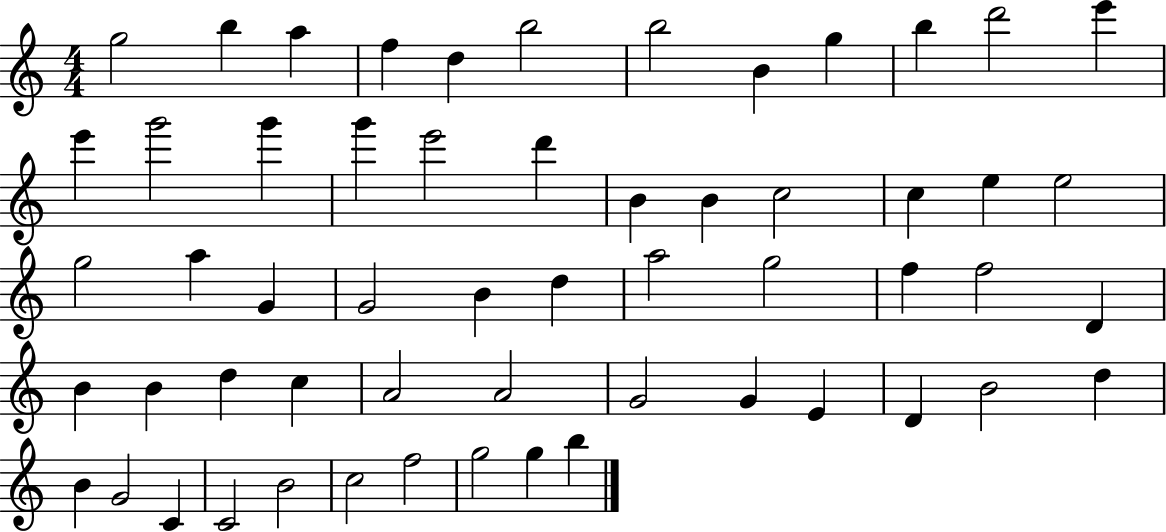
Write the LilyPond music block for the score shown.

{
  \clef treble
  \numericTimeSignature
  \time 4/4
  \key c \major
  g''2 b''4 a''4 | f''4 d''4 b''2 | b''2 b'4 g''4 | b''4 d'''2 e'''4 | \break e'''4 g'''2 g'''4 | g'''4 e'''2 d'''4 | b'4 b'4 c''2 | c''4 e''4 e''2 | \break g''2 a''4 g'4 | g'2 b'4 d''4 | a''2 g''2 | f''4 f''2 d'4 | \break b'4 b'4 d''4 c''4 | a'2 a'2 | g'2 g'4 e'4 | d'4 b'2 d''4 | \break b'4 g'2 c'4 | c'2 b'2 | c''2 f''2 | g''2 g''4 b''4 | \break \bar "|."
}